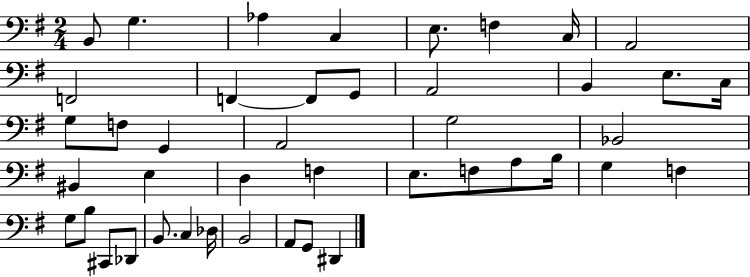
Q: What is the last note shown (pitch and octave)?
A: D#2